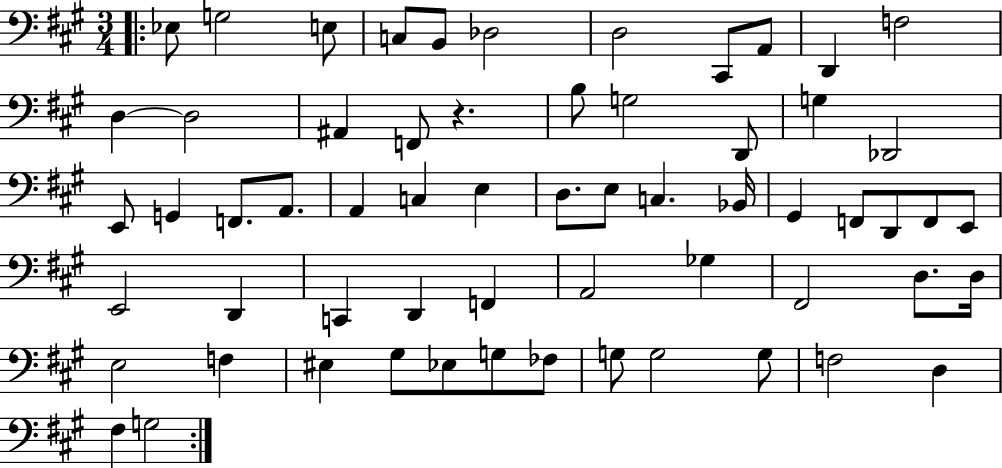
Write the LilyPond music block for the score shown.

{
  \clef bass
  \numericTimeSignature
  \time 3/4
  \key a \major
  \repeat volta 2 { \bar ".|:" ees8 g2 e8 | c8 b,8 des2 | d2 cis,8 a,8 | d,4 f2 | \break d4~ d2 | ais,4 f,8 r4. | b8 g2 d,8 | g4 des,2 | \break e,8 g,4 f,8. a,8. | a,4 c4 e4 | d8. e8 c4. bes,16 | gis,4 f,8 d,8 f,8 e,8 | \break e,2 d,4 | c,4 d,4 f,4 | a,2 ges4 | fis,2 d8. d16 | \break e2 f4 | eis4 gis8 ees8 g8 fes8 | g8 g2 g8 | f2 d4 | \break fis4 g2 | }
}